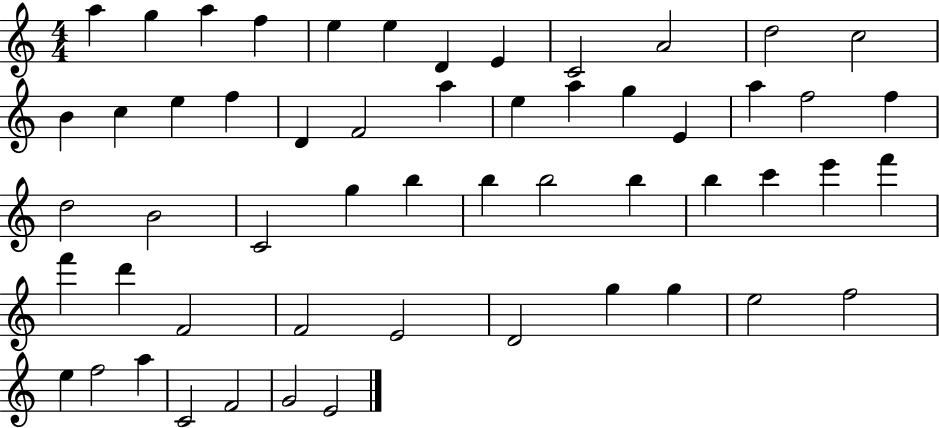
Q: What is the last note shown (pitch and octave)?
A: E4